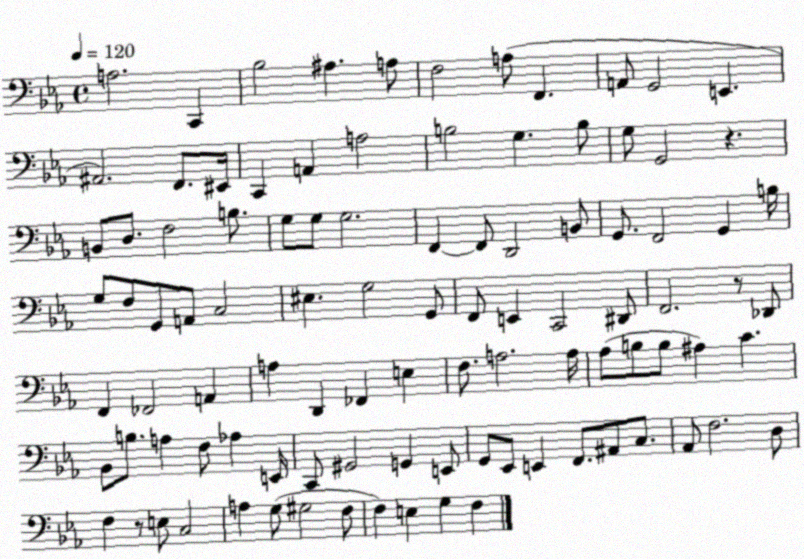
X:1
T:
M:C
L:1/8
Q:1/4=120
K:Eb clef=bass
=A,6 C,,2 | B,4 ^A,3 =A, | F,4 (=A, F,,3 | =A,, G,,4 =E,,3 |
^A,,6) F,,3/2 ^E,,/2 | C,,2 =A,,2 =A,4 | =B,4 G,3 =B, | G, G,,4 z3 |
=B,, D,3/2 F,4 =B,3/2 | G, G, G,6 | F,,2- F,, D,,4 =B,, | G,,3/2 F,,4 G,,2 =B,/2 |
G, F, G,, =A,, C,4 | ^E,3 G,4 G,, | F,, =E,,2 C,,4 ^D,, | F,,6 z _D,, |
F,,2 _F,,4 =A,,2 | =A,2 D,,2 _F,,2 =E,2 | F,3/2 =A,6 =A,/2 | (A, =B, =B, ^A,2) C3 |
B,, =B,3/2 =A,2 F, _A,2 =E,,/2 | C,, ^G,,4 =G,,2 =E,, | G,, E,, =E,,2 F,,3/2 ^A,, C,3/2 | A,, F,6 D, |
F,2 z =E, C,4 | =A,2 (G, ^G,4 F, | F,2) =E,2 G,2 F,2 |]